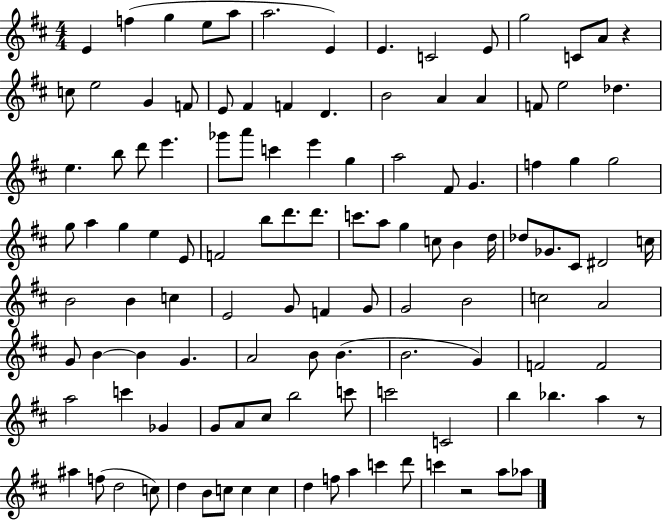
E4/q F5/q G5/q E5/e A5/e A5/h. E4/q E4/q. C4/h E4/e G5/h C4/e A4/e R/q C5/e E5/h G4/q F4/e E4/e F#4/q F4/q D4/q. B4/h A4/q A4/q F4/e E5/h Db5/q. E5/q. B5/e D6/e E6/q. Gb6/e A6/e C6/q E6/q G5/q A5/h F#4/e G4/q. F5/q G5/q G5/h G5/e A5/q G5/q E5/q E4/e F4/h B5/e D6/e. D6/e. C6/e. A5/e G5/q C5/e B4/q D5/s Db5/e Gb4/e. C#4/e D#4/h C5/s B4/h B4/q C5/q E4/h G4/e F4/q G4/e G4/h B4/h C5/h A4/h G4/e B4/q B4/q G4/q. A4/h B4/e B4/q. B4/h. G4/q F4/h F4/h A5/h C6/q Gb4/q G4/e A4/e C#5/e B5/h C6/e C6/h C4/h B5/q Bb5/q. A5/q R/e A#5/q F5/e D5/h C5/e D5/q B4/e C5/e C5/q C5/q D5/q F5/e A5/q C6/q D6/e C6/q R/h A5/e Ab5/e